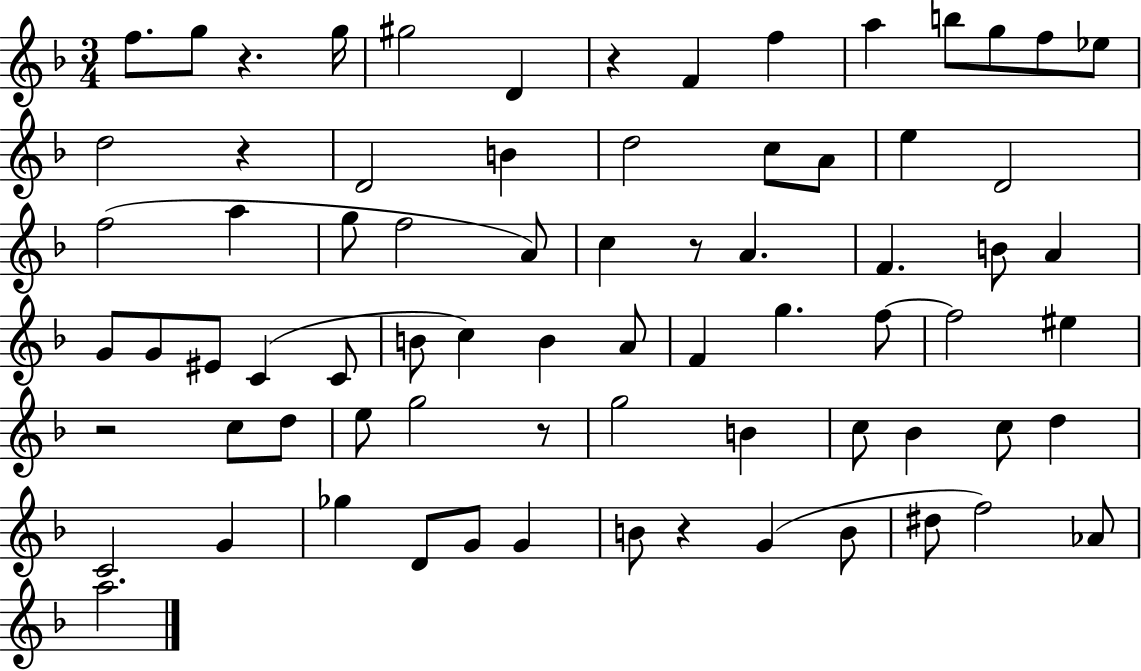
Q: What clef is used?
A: treble